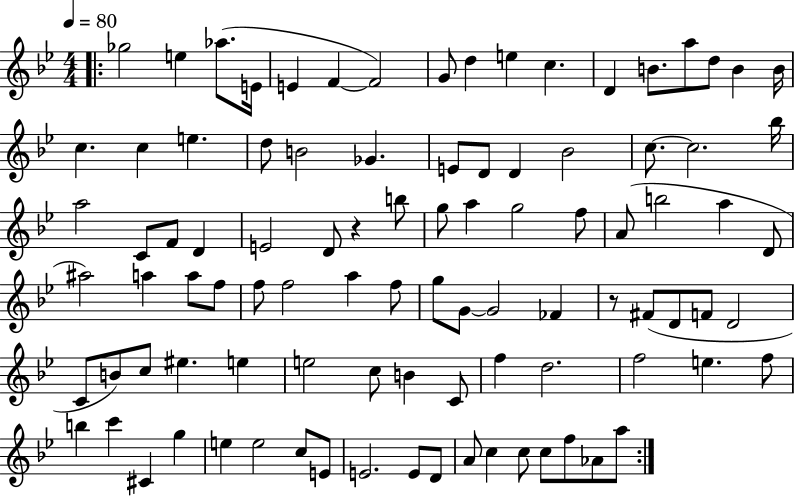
X:1
T:
M:4/4
L:1/8
Q:1/4=80
K:Bb
|: _g4 =e2 (_a3/2 =E/2 | =E2 F2- F4) | G d2 =e2 c3 | D2 =B3/2 a d =B2 =B/2 |
c3 c2 =e3 | d =B4 _G3 | =E D D2 B4 | c3/2- c6 b/2 |
a4 C F D2 | =E4 D z2 =b | g a2 g4 f | (A =b4 a2 D |
^a4) =a2 =a f | f f4 a2 f | g G- G4 _F2 | z (^F D =F D4 |
C =B) c ^e3 =e2 | =e4 c =B2 C | f2 d6 | f4 =e3 f |
=b2 c'2 ^C2 g2 | =e2 =e4 c =E | =E6 =E D | A c2 c c f _A =a :|